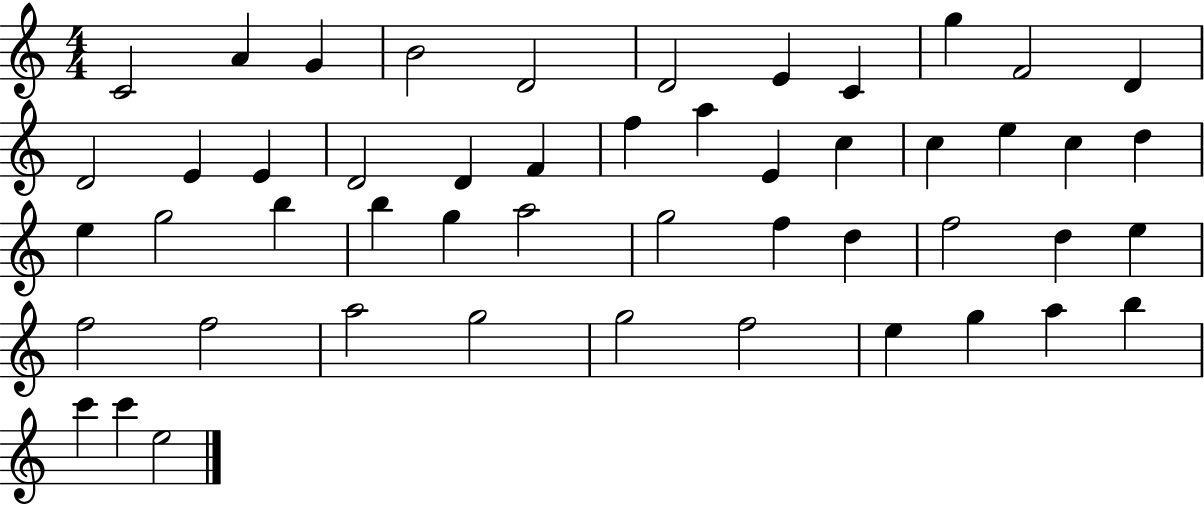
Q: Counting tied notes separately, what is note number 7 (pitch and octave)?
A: E4